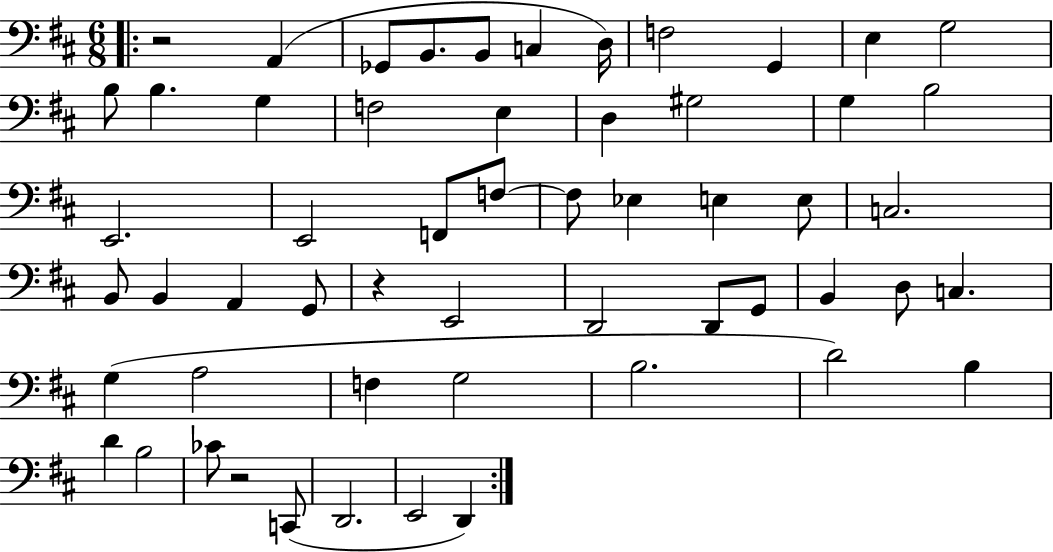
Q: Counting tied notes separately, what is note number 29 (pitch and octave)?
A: B2